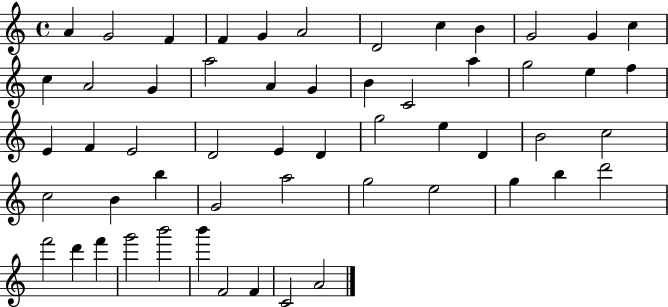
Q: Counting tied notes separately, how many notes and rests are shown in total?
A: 55